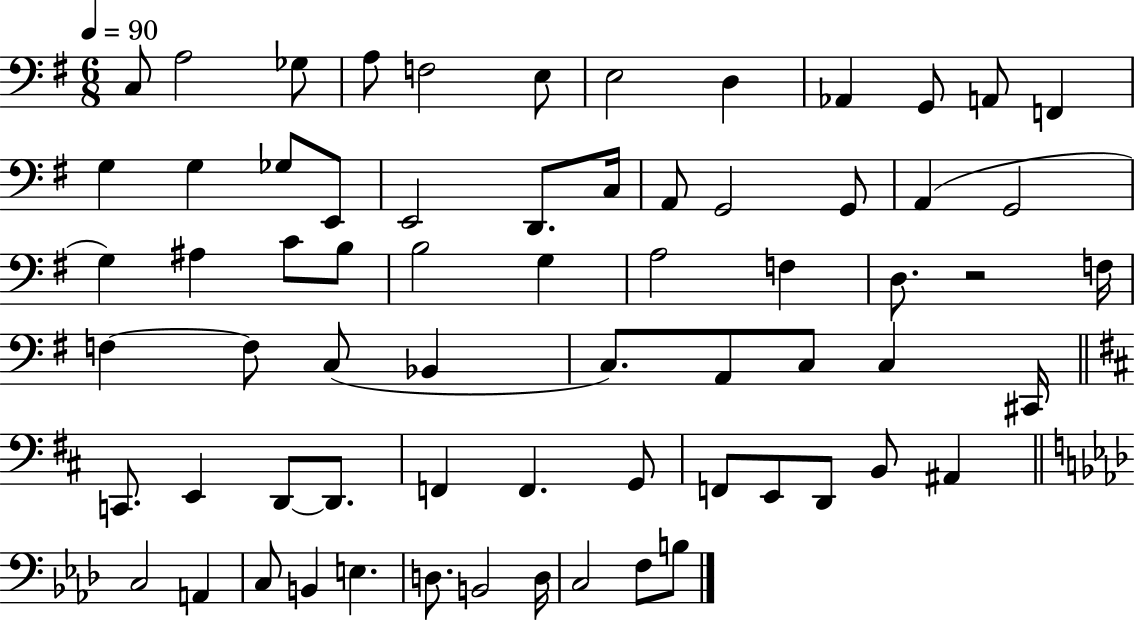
X:1
T:
M:6/8
L:1/8
Q:1/4=90
K:G clef=bass
C, A,4 _G, | A, =F,4 E, | E,4 D,2 | _A,,2 G,, =A,, =F,,2 |
G,2 G,2 _G, E,, | E,,4 D,,3/2 C,/2 | A,, G,,4 G,, | (A,,2 G,,4 |
G,2) ^A,2 C B, | B,4 G,2 | A,4 =F,2 | D,3/2 z4 =F,/2 |
=F,2- =F, (C, _B,,2 | C,3/2) A,, C, C,2 ^C,,/2 ||
K:D clef=bass
=C,,3/2 E,,2 D,,- D,,3/2 | =F,,2 =F,,3 G,, | =F,, E,, D,, B,, ^A,,2 ||
K:Fm clef=bass
C,4 =A,,2 | C, =B,,2 =E,3 | =D,3/2 =B,,4 =D,/2 | C,4 F, =B, |]